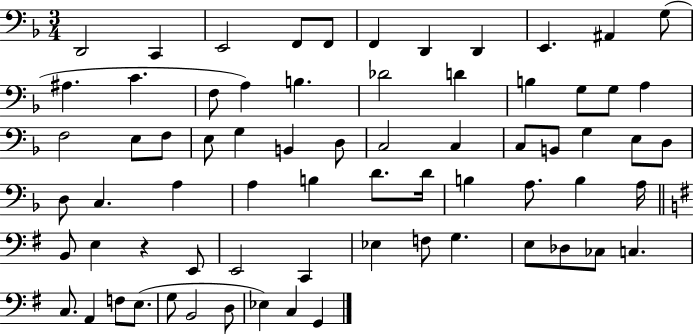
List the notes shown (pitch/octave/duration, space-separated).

D2/h C2/q E2/h F2/e F2/e F2/q D2/q D2/q E2/q. A#2/q G3/e A#3/q. C4/q. F3/e A3/q B3/q. Db4/h D4/q B3/q G3/e G3/e A3/q F3/h E3/e F3/e E3/e G3/q B2/q D3/e C3/h C3/q C3/e B2/e G3/q E3/e D3/e D3/e C3/q. A3/q A3/q B3/q D4/e. D4/s B3/q A3/e. B3/q A3/s B2/e E3/q R/q E2/e E2/h C2/q Eb3/q F3/e G3/q. E3/e Db3/e Cb3/e C3/q. C3/e. A2/q F3/e E3/e. G3/e B2/h D3/e Eb3/q C3/q G2/q